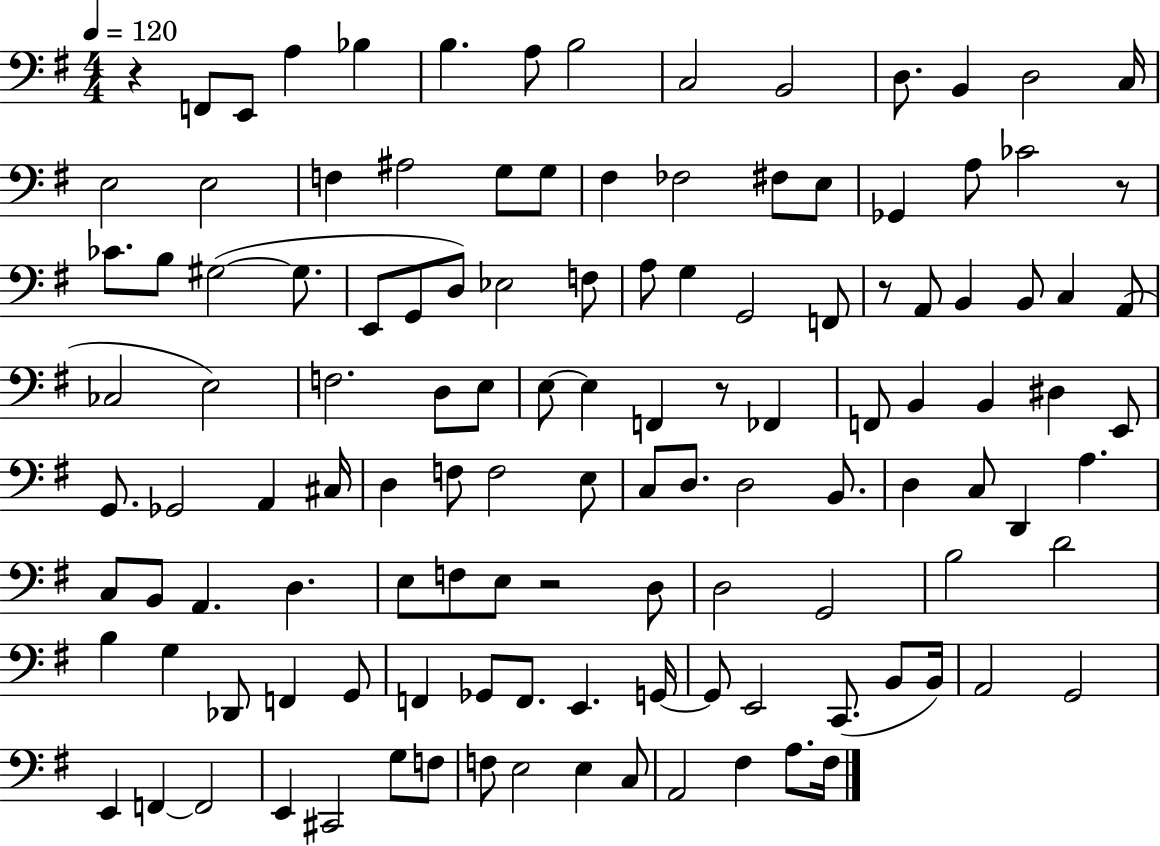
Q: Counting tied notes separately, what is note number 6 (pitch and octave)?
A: A3